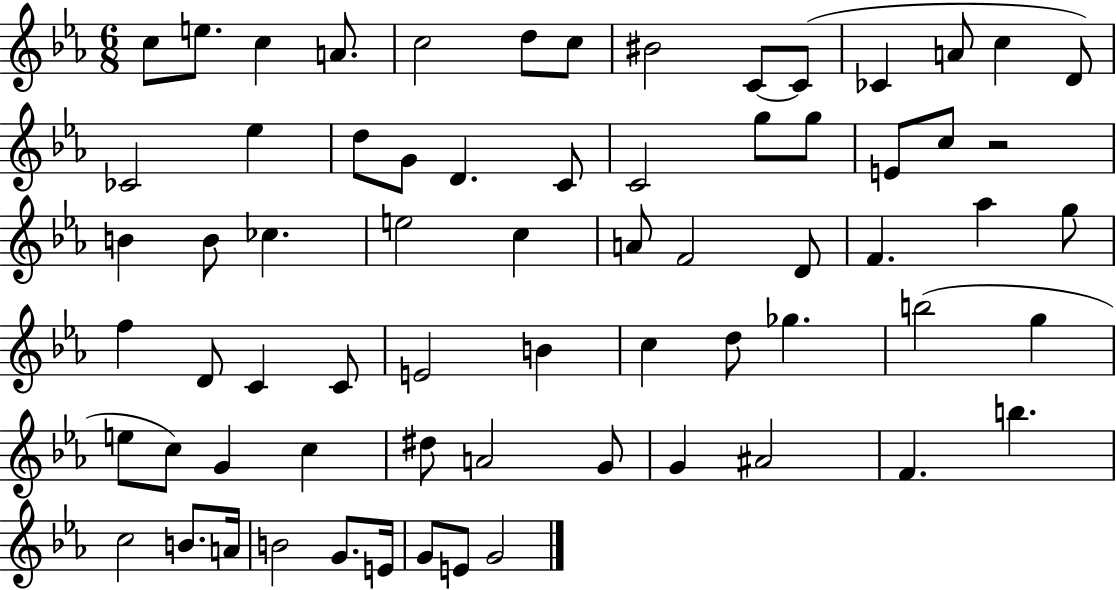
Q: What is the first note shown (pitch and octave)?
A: C5